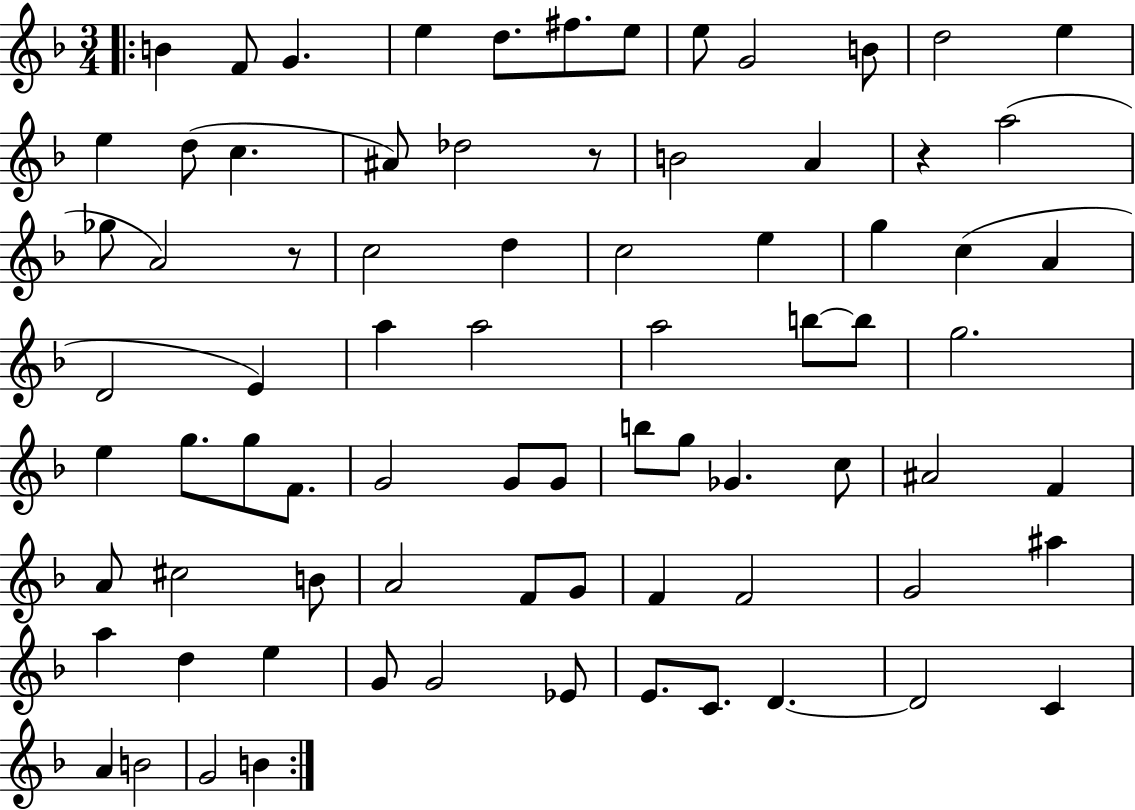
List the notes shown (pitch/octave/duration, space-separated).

B4/q F4/e G4/q. E5/q D5/e. F#5/e. E5/e E5/e G4/h B4/e D5/h E5/q E5/q D5/e C5/q. A#4/e Db5/h R/e B4/h A4/q R/q A5/h Gb5/e A4/h R/e C5/h D5/q C5/h E5/q G5/q C5/q A4/q D4/h E4/q A5/q A5/h A5/h B5/e B5/e G5/h. E5/q G5/e. G5/e F4/e. G4/h G4/e G4/e B5/e G5/e Gb4/q. C5/e A#4/h F4/q A4/e C#5/h B4/e A4/h F4/e G4/e F4/q F4/h G4/h A#5/q A5/q D5/q E5/q G4/e G4/h Eb4/e E4/e. C4/e. D4/q. D4/h C4/q A4/q B4/h G4/h B4/q